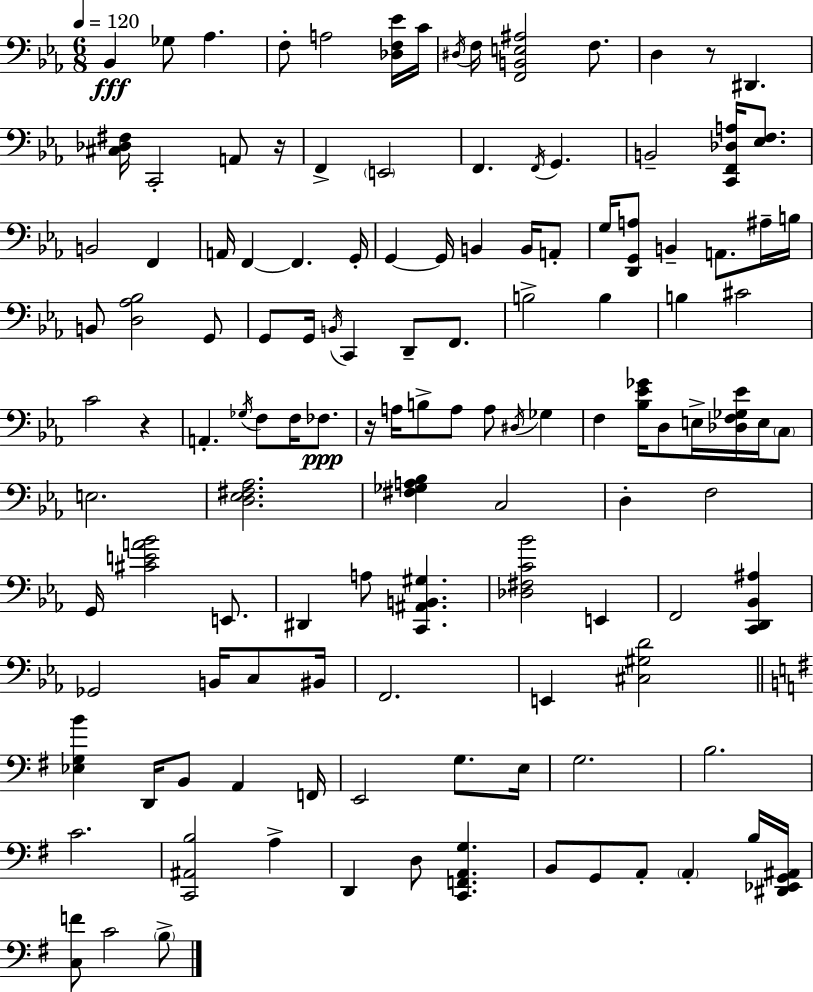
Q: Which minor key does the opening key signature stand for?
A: C minor